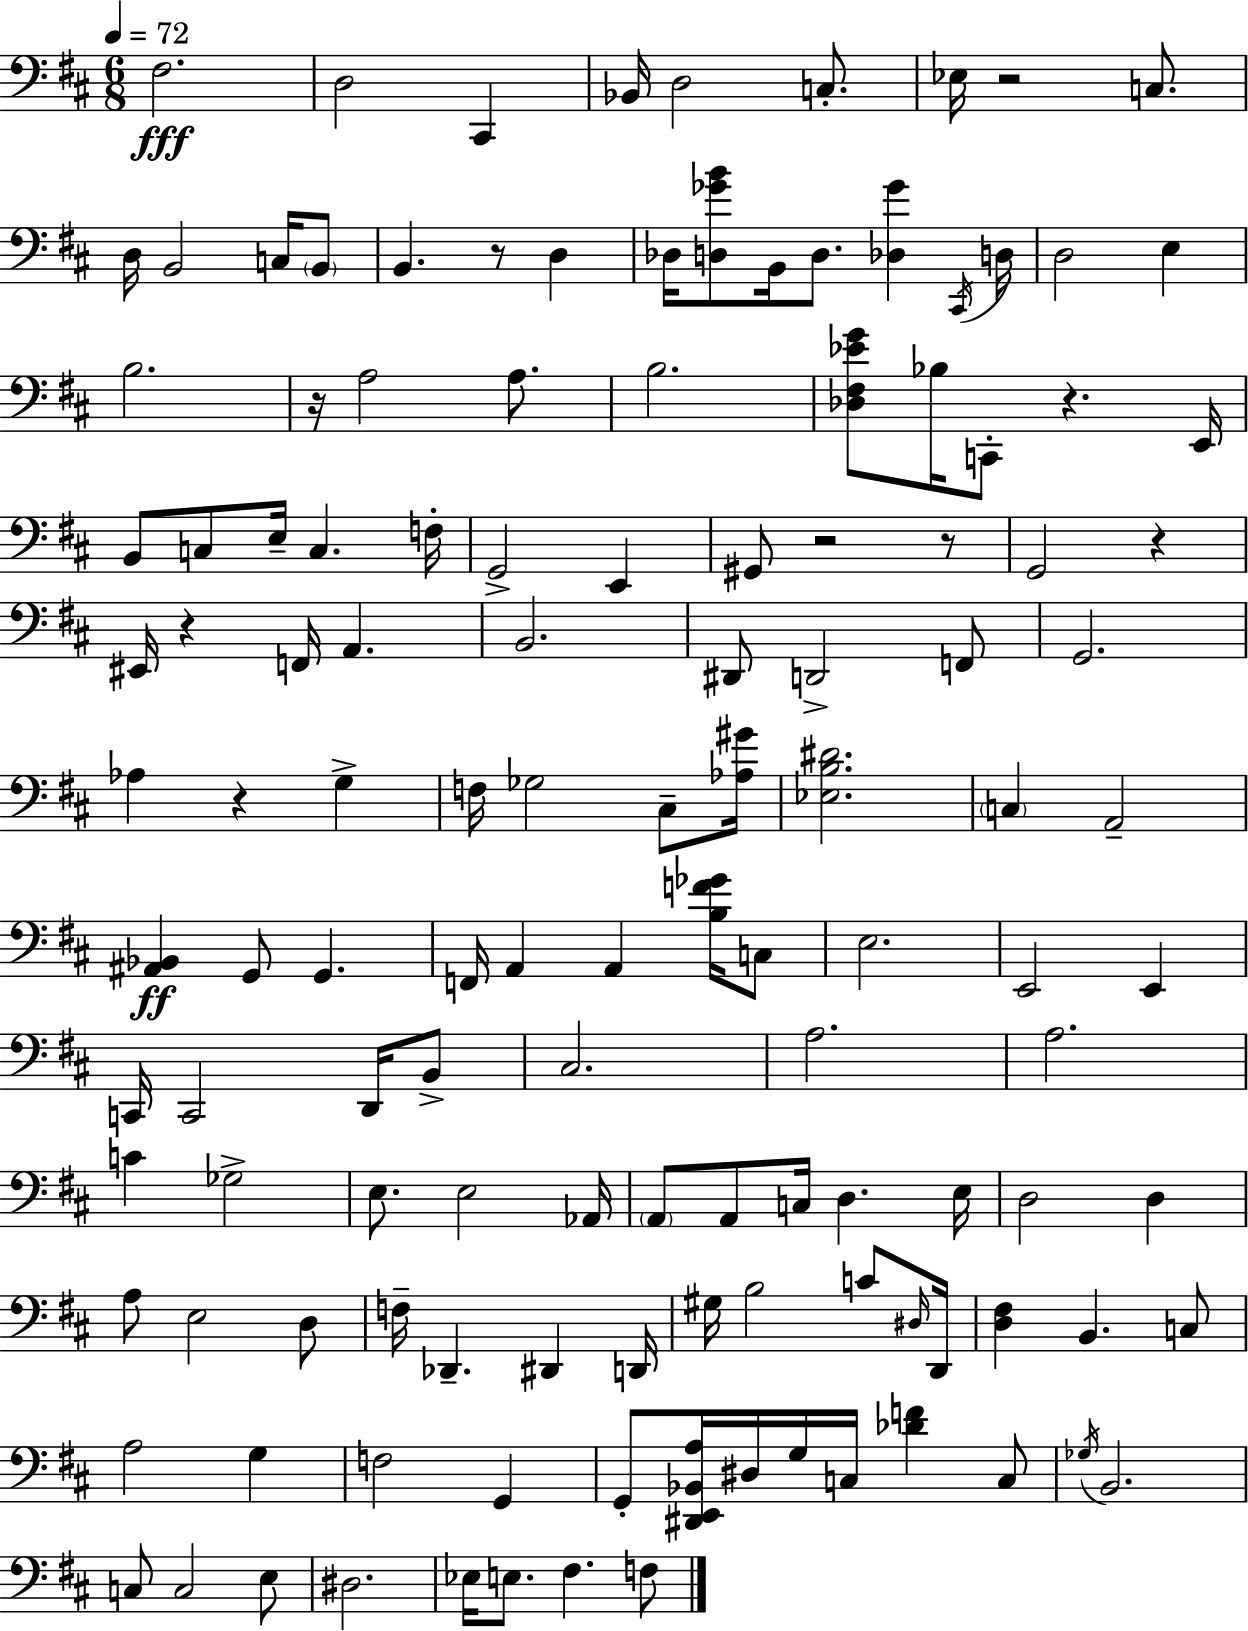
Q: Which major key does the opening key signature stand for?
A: D major